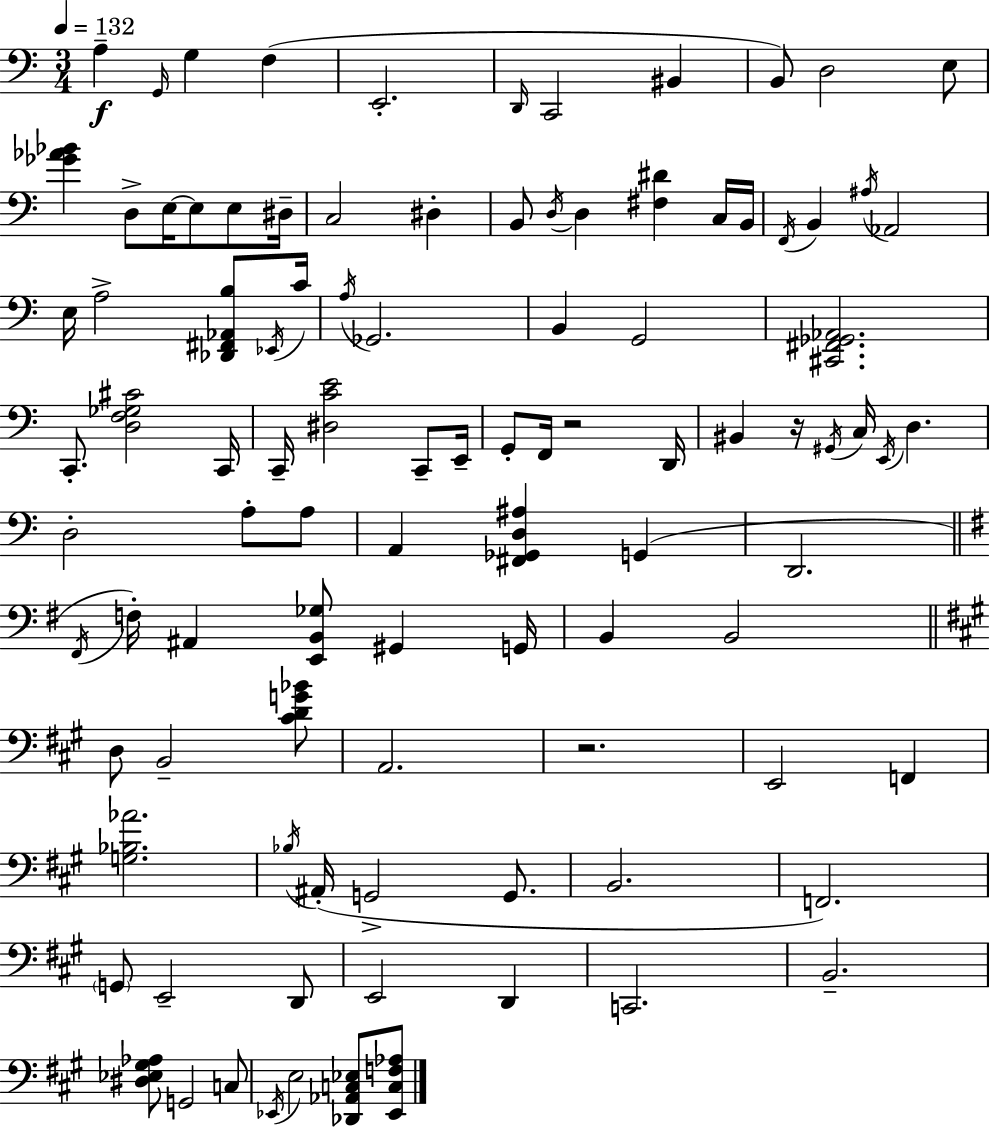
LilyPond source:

{
  \clef bass
  \numericTimeSignature
  \time 3/4
  \key c \major
  \tempo 4 = 132
  a4--\f \grace { g,16 } g4 f4( | e,2.-. | \grace { d,16 } c,2 bis,4 | b,8) d2 e8 | \break <ges' aes' bes'>4 d8-> e16~ e8 e8 dis16-- | c2 dis4-. | b,8 \acciaccatura { d16 } d4 <fis dis'>4 c16 b,16 | \acciaccatura { f,16 } b,4 \acciaccatura { ais16 } aes,2 | \break e16 a2-> <des, fis, aes, b>8 \acciaccatura { ees,16 } c'16 | \acciaccatura { a16 } ges,2. | b,4 g,2 | <cis, fis, ges, aes,>2. | \break c,8.-. <d f ges cis'>2 c,16 | c,16-- <dis c' e'>2 c,8-- e,16-- | g,8-. f,16 r2 d,16 | bis,4 r16 \acciaccatura { gis,16 } c16 \acciaccatura { e,16 } d4. | \break d2-. a8-. a8 | a,4 <fis, ges, d ais>4 g,4( | d,2. | \bar "||" \break \key e \minor \acciaccatura { fis,16 } f16-.) ais,4 <e, b, ges>8 gis,4 g,16 | b,4 b,2 | \bar "||" \break \key a \major d8 b,2-- <cis' d' g' bes'>8 | a,2. | r2. | e,2 f,4 | \break <g bes aes'>2. | \acciaccatura { bes16 }( ais,16-. g,2-> g,8. | b,2. | f,2.) | \break \parenthesize g,8 e,2-- d,8 | e,2 d,4 | c,2. | b,2.-- | \break <dis ees gis aes>8 g,2 c8 | \acciaccatura { ees,16 } e2 <des, aes, c ees>8 <ees, c f aes>8 | \bar "|."
}